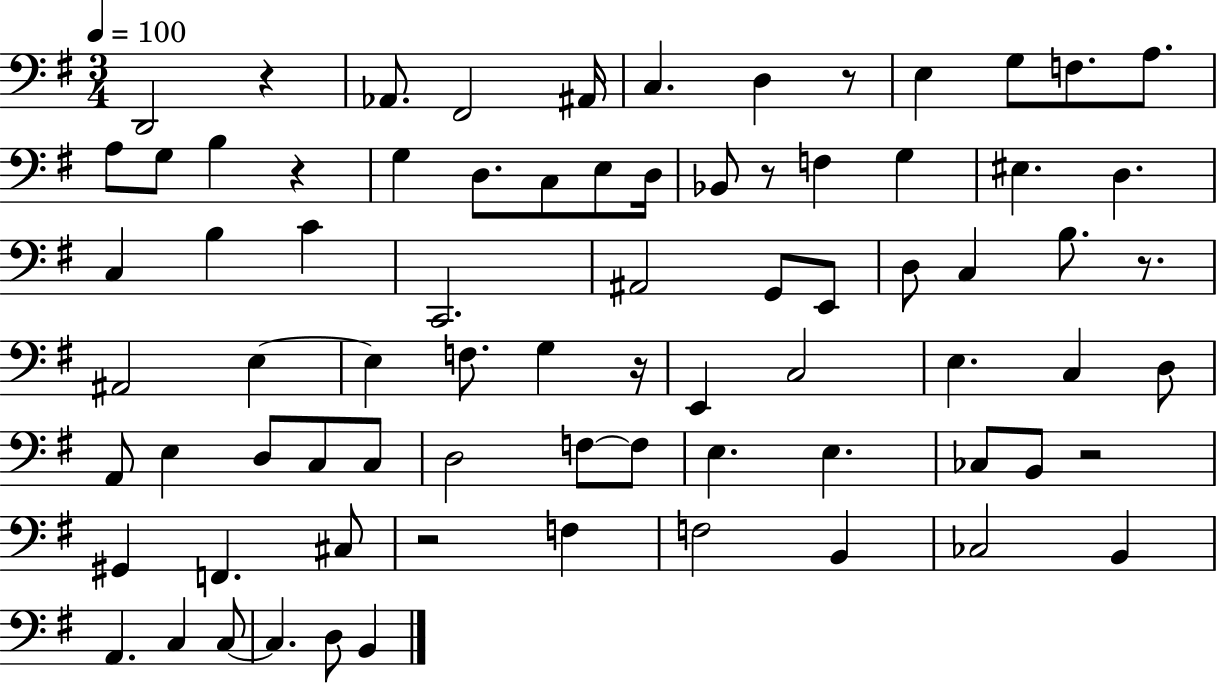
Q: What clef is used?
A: bass